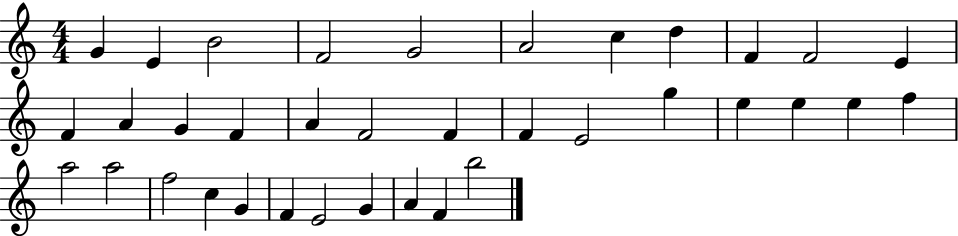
X:1
T:
M:4/4
L:1/8
K:C
G2 E2 B4 | F4 G4 | A4 c2 d2 | F2 F4 E2 |
F2 A2 G2 F2 | A2 F4 F2 | F2 E4 g2 | e2 e2 e2 f2 |
a4 a4 | f4 c2 G2 | F2 E4 G2 | A2 F2 b4 |]